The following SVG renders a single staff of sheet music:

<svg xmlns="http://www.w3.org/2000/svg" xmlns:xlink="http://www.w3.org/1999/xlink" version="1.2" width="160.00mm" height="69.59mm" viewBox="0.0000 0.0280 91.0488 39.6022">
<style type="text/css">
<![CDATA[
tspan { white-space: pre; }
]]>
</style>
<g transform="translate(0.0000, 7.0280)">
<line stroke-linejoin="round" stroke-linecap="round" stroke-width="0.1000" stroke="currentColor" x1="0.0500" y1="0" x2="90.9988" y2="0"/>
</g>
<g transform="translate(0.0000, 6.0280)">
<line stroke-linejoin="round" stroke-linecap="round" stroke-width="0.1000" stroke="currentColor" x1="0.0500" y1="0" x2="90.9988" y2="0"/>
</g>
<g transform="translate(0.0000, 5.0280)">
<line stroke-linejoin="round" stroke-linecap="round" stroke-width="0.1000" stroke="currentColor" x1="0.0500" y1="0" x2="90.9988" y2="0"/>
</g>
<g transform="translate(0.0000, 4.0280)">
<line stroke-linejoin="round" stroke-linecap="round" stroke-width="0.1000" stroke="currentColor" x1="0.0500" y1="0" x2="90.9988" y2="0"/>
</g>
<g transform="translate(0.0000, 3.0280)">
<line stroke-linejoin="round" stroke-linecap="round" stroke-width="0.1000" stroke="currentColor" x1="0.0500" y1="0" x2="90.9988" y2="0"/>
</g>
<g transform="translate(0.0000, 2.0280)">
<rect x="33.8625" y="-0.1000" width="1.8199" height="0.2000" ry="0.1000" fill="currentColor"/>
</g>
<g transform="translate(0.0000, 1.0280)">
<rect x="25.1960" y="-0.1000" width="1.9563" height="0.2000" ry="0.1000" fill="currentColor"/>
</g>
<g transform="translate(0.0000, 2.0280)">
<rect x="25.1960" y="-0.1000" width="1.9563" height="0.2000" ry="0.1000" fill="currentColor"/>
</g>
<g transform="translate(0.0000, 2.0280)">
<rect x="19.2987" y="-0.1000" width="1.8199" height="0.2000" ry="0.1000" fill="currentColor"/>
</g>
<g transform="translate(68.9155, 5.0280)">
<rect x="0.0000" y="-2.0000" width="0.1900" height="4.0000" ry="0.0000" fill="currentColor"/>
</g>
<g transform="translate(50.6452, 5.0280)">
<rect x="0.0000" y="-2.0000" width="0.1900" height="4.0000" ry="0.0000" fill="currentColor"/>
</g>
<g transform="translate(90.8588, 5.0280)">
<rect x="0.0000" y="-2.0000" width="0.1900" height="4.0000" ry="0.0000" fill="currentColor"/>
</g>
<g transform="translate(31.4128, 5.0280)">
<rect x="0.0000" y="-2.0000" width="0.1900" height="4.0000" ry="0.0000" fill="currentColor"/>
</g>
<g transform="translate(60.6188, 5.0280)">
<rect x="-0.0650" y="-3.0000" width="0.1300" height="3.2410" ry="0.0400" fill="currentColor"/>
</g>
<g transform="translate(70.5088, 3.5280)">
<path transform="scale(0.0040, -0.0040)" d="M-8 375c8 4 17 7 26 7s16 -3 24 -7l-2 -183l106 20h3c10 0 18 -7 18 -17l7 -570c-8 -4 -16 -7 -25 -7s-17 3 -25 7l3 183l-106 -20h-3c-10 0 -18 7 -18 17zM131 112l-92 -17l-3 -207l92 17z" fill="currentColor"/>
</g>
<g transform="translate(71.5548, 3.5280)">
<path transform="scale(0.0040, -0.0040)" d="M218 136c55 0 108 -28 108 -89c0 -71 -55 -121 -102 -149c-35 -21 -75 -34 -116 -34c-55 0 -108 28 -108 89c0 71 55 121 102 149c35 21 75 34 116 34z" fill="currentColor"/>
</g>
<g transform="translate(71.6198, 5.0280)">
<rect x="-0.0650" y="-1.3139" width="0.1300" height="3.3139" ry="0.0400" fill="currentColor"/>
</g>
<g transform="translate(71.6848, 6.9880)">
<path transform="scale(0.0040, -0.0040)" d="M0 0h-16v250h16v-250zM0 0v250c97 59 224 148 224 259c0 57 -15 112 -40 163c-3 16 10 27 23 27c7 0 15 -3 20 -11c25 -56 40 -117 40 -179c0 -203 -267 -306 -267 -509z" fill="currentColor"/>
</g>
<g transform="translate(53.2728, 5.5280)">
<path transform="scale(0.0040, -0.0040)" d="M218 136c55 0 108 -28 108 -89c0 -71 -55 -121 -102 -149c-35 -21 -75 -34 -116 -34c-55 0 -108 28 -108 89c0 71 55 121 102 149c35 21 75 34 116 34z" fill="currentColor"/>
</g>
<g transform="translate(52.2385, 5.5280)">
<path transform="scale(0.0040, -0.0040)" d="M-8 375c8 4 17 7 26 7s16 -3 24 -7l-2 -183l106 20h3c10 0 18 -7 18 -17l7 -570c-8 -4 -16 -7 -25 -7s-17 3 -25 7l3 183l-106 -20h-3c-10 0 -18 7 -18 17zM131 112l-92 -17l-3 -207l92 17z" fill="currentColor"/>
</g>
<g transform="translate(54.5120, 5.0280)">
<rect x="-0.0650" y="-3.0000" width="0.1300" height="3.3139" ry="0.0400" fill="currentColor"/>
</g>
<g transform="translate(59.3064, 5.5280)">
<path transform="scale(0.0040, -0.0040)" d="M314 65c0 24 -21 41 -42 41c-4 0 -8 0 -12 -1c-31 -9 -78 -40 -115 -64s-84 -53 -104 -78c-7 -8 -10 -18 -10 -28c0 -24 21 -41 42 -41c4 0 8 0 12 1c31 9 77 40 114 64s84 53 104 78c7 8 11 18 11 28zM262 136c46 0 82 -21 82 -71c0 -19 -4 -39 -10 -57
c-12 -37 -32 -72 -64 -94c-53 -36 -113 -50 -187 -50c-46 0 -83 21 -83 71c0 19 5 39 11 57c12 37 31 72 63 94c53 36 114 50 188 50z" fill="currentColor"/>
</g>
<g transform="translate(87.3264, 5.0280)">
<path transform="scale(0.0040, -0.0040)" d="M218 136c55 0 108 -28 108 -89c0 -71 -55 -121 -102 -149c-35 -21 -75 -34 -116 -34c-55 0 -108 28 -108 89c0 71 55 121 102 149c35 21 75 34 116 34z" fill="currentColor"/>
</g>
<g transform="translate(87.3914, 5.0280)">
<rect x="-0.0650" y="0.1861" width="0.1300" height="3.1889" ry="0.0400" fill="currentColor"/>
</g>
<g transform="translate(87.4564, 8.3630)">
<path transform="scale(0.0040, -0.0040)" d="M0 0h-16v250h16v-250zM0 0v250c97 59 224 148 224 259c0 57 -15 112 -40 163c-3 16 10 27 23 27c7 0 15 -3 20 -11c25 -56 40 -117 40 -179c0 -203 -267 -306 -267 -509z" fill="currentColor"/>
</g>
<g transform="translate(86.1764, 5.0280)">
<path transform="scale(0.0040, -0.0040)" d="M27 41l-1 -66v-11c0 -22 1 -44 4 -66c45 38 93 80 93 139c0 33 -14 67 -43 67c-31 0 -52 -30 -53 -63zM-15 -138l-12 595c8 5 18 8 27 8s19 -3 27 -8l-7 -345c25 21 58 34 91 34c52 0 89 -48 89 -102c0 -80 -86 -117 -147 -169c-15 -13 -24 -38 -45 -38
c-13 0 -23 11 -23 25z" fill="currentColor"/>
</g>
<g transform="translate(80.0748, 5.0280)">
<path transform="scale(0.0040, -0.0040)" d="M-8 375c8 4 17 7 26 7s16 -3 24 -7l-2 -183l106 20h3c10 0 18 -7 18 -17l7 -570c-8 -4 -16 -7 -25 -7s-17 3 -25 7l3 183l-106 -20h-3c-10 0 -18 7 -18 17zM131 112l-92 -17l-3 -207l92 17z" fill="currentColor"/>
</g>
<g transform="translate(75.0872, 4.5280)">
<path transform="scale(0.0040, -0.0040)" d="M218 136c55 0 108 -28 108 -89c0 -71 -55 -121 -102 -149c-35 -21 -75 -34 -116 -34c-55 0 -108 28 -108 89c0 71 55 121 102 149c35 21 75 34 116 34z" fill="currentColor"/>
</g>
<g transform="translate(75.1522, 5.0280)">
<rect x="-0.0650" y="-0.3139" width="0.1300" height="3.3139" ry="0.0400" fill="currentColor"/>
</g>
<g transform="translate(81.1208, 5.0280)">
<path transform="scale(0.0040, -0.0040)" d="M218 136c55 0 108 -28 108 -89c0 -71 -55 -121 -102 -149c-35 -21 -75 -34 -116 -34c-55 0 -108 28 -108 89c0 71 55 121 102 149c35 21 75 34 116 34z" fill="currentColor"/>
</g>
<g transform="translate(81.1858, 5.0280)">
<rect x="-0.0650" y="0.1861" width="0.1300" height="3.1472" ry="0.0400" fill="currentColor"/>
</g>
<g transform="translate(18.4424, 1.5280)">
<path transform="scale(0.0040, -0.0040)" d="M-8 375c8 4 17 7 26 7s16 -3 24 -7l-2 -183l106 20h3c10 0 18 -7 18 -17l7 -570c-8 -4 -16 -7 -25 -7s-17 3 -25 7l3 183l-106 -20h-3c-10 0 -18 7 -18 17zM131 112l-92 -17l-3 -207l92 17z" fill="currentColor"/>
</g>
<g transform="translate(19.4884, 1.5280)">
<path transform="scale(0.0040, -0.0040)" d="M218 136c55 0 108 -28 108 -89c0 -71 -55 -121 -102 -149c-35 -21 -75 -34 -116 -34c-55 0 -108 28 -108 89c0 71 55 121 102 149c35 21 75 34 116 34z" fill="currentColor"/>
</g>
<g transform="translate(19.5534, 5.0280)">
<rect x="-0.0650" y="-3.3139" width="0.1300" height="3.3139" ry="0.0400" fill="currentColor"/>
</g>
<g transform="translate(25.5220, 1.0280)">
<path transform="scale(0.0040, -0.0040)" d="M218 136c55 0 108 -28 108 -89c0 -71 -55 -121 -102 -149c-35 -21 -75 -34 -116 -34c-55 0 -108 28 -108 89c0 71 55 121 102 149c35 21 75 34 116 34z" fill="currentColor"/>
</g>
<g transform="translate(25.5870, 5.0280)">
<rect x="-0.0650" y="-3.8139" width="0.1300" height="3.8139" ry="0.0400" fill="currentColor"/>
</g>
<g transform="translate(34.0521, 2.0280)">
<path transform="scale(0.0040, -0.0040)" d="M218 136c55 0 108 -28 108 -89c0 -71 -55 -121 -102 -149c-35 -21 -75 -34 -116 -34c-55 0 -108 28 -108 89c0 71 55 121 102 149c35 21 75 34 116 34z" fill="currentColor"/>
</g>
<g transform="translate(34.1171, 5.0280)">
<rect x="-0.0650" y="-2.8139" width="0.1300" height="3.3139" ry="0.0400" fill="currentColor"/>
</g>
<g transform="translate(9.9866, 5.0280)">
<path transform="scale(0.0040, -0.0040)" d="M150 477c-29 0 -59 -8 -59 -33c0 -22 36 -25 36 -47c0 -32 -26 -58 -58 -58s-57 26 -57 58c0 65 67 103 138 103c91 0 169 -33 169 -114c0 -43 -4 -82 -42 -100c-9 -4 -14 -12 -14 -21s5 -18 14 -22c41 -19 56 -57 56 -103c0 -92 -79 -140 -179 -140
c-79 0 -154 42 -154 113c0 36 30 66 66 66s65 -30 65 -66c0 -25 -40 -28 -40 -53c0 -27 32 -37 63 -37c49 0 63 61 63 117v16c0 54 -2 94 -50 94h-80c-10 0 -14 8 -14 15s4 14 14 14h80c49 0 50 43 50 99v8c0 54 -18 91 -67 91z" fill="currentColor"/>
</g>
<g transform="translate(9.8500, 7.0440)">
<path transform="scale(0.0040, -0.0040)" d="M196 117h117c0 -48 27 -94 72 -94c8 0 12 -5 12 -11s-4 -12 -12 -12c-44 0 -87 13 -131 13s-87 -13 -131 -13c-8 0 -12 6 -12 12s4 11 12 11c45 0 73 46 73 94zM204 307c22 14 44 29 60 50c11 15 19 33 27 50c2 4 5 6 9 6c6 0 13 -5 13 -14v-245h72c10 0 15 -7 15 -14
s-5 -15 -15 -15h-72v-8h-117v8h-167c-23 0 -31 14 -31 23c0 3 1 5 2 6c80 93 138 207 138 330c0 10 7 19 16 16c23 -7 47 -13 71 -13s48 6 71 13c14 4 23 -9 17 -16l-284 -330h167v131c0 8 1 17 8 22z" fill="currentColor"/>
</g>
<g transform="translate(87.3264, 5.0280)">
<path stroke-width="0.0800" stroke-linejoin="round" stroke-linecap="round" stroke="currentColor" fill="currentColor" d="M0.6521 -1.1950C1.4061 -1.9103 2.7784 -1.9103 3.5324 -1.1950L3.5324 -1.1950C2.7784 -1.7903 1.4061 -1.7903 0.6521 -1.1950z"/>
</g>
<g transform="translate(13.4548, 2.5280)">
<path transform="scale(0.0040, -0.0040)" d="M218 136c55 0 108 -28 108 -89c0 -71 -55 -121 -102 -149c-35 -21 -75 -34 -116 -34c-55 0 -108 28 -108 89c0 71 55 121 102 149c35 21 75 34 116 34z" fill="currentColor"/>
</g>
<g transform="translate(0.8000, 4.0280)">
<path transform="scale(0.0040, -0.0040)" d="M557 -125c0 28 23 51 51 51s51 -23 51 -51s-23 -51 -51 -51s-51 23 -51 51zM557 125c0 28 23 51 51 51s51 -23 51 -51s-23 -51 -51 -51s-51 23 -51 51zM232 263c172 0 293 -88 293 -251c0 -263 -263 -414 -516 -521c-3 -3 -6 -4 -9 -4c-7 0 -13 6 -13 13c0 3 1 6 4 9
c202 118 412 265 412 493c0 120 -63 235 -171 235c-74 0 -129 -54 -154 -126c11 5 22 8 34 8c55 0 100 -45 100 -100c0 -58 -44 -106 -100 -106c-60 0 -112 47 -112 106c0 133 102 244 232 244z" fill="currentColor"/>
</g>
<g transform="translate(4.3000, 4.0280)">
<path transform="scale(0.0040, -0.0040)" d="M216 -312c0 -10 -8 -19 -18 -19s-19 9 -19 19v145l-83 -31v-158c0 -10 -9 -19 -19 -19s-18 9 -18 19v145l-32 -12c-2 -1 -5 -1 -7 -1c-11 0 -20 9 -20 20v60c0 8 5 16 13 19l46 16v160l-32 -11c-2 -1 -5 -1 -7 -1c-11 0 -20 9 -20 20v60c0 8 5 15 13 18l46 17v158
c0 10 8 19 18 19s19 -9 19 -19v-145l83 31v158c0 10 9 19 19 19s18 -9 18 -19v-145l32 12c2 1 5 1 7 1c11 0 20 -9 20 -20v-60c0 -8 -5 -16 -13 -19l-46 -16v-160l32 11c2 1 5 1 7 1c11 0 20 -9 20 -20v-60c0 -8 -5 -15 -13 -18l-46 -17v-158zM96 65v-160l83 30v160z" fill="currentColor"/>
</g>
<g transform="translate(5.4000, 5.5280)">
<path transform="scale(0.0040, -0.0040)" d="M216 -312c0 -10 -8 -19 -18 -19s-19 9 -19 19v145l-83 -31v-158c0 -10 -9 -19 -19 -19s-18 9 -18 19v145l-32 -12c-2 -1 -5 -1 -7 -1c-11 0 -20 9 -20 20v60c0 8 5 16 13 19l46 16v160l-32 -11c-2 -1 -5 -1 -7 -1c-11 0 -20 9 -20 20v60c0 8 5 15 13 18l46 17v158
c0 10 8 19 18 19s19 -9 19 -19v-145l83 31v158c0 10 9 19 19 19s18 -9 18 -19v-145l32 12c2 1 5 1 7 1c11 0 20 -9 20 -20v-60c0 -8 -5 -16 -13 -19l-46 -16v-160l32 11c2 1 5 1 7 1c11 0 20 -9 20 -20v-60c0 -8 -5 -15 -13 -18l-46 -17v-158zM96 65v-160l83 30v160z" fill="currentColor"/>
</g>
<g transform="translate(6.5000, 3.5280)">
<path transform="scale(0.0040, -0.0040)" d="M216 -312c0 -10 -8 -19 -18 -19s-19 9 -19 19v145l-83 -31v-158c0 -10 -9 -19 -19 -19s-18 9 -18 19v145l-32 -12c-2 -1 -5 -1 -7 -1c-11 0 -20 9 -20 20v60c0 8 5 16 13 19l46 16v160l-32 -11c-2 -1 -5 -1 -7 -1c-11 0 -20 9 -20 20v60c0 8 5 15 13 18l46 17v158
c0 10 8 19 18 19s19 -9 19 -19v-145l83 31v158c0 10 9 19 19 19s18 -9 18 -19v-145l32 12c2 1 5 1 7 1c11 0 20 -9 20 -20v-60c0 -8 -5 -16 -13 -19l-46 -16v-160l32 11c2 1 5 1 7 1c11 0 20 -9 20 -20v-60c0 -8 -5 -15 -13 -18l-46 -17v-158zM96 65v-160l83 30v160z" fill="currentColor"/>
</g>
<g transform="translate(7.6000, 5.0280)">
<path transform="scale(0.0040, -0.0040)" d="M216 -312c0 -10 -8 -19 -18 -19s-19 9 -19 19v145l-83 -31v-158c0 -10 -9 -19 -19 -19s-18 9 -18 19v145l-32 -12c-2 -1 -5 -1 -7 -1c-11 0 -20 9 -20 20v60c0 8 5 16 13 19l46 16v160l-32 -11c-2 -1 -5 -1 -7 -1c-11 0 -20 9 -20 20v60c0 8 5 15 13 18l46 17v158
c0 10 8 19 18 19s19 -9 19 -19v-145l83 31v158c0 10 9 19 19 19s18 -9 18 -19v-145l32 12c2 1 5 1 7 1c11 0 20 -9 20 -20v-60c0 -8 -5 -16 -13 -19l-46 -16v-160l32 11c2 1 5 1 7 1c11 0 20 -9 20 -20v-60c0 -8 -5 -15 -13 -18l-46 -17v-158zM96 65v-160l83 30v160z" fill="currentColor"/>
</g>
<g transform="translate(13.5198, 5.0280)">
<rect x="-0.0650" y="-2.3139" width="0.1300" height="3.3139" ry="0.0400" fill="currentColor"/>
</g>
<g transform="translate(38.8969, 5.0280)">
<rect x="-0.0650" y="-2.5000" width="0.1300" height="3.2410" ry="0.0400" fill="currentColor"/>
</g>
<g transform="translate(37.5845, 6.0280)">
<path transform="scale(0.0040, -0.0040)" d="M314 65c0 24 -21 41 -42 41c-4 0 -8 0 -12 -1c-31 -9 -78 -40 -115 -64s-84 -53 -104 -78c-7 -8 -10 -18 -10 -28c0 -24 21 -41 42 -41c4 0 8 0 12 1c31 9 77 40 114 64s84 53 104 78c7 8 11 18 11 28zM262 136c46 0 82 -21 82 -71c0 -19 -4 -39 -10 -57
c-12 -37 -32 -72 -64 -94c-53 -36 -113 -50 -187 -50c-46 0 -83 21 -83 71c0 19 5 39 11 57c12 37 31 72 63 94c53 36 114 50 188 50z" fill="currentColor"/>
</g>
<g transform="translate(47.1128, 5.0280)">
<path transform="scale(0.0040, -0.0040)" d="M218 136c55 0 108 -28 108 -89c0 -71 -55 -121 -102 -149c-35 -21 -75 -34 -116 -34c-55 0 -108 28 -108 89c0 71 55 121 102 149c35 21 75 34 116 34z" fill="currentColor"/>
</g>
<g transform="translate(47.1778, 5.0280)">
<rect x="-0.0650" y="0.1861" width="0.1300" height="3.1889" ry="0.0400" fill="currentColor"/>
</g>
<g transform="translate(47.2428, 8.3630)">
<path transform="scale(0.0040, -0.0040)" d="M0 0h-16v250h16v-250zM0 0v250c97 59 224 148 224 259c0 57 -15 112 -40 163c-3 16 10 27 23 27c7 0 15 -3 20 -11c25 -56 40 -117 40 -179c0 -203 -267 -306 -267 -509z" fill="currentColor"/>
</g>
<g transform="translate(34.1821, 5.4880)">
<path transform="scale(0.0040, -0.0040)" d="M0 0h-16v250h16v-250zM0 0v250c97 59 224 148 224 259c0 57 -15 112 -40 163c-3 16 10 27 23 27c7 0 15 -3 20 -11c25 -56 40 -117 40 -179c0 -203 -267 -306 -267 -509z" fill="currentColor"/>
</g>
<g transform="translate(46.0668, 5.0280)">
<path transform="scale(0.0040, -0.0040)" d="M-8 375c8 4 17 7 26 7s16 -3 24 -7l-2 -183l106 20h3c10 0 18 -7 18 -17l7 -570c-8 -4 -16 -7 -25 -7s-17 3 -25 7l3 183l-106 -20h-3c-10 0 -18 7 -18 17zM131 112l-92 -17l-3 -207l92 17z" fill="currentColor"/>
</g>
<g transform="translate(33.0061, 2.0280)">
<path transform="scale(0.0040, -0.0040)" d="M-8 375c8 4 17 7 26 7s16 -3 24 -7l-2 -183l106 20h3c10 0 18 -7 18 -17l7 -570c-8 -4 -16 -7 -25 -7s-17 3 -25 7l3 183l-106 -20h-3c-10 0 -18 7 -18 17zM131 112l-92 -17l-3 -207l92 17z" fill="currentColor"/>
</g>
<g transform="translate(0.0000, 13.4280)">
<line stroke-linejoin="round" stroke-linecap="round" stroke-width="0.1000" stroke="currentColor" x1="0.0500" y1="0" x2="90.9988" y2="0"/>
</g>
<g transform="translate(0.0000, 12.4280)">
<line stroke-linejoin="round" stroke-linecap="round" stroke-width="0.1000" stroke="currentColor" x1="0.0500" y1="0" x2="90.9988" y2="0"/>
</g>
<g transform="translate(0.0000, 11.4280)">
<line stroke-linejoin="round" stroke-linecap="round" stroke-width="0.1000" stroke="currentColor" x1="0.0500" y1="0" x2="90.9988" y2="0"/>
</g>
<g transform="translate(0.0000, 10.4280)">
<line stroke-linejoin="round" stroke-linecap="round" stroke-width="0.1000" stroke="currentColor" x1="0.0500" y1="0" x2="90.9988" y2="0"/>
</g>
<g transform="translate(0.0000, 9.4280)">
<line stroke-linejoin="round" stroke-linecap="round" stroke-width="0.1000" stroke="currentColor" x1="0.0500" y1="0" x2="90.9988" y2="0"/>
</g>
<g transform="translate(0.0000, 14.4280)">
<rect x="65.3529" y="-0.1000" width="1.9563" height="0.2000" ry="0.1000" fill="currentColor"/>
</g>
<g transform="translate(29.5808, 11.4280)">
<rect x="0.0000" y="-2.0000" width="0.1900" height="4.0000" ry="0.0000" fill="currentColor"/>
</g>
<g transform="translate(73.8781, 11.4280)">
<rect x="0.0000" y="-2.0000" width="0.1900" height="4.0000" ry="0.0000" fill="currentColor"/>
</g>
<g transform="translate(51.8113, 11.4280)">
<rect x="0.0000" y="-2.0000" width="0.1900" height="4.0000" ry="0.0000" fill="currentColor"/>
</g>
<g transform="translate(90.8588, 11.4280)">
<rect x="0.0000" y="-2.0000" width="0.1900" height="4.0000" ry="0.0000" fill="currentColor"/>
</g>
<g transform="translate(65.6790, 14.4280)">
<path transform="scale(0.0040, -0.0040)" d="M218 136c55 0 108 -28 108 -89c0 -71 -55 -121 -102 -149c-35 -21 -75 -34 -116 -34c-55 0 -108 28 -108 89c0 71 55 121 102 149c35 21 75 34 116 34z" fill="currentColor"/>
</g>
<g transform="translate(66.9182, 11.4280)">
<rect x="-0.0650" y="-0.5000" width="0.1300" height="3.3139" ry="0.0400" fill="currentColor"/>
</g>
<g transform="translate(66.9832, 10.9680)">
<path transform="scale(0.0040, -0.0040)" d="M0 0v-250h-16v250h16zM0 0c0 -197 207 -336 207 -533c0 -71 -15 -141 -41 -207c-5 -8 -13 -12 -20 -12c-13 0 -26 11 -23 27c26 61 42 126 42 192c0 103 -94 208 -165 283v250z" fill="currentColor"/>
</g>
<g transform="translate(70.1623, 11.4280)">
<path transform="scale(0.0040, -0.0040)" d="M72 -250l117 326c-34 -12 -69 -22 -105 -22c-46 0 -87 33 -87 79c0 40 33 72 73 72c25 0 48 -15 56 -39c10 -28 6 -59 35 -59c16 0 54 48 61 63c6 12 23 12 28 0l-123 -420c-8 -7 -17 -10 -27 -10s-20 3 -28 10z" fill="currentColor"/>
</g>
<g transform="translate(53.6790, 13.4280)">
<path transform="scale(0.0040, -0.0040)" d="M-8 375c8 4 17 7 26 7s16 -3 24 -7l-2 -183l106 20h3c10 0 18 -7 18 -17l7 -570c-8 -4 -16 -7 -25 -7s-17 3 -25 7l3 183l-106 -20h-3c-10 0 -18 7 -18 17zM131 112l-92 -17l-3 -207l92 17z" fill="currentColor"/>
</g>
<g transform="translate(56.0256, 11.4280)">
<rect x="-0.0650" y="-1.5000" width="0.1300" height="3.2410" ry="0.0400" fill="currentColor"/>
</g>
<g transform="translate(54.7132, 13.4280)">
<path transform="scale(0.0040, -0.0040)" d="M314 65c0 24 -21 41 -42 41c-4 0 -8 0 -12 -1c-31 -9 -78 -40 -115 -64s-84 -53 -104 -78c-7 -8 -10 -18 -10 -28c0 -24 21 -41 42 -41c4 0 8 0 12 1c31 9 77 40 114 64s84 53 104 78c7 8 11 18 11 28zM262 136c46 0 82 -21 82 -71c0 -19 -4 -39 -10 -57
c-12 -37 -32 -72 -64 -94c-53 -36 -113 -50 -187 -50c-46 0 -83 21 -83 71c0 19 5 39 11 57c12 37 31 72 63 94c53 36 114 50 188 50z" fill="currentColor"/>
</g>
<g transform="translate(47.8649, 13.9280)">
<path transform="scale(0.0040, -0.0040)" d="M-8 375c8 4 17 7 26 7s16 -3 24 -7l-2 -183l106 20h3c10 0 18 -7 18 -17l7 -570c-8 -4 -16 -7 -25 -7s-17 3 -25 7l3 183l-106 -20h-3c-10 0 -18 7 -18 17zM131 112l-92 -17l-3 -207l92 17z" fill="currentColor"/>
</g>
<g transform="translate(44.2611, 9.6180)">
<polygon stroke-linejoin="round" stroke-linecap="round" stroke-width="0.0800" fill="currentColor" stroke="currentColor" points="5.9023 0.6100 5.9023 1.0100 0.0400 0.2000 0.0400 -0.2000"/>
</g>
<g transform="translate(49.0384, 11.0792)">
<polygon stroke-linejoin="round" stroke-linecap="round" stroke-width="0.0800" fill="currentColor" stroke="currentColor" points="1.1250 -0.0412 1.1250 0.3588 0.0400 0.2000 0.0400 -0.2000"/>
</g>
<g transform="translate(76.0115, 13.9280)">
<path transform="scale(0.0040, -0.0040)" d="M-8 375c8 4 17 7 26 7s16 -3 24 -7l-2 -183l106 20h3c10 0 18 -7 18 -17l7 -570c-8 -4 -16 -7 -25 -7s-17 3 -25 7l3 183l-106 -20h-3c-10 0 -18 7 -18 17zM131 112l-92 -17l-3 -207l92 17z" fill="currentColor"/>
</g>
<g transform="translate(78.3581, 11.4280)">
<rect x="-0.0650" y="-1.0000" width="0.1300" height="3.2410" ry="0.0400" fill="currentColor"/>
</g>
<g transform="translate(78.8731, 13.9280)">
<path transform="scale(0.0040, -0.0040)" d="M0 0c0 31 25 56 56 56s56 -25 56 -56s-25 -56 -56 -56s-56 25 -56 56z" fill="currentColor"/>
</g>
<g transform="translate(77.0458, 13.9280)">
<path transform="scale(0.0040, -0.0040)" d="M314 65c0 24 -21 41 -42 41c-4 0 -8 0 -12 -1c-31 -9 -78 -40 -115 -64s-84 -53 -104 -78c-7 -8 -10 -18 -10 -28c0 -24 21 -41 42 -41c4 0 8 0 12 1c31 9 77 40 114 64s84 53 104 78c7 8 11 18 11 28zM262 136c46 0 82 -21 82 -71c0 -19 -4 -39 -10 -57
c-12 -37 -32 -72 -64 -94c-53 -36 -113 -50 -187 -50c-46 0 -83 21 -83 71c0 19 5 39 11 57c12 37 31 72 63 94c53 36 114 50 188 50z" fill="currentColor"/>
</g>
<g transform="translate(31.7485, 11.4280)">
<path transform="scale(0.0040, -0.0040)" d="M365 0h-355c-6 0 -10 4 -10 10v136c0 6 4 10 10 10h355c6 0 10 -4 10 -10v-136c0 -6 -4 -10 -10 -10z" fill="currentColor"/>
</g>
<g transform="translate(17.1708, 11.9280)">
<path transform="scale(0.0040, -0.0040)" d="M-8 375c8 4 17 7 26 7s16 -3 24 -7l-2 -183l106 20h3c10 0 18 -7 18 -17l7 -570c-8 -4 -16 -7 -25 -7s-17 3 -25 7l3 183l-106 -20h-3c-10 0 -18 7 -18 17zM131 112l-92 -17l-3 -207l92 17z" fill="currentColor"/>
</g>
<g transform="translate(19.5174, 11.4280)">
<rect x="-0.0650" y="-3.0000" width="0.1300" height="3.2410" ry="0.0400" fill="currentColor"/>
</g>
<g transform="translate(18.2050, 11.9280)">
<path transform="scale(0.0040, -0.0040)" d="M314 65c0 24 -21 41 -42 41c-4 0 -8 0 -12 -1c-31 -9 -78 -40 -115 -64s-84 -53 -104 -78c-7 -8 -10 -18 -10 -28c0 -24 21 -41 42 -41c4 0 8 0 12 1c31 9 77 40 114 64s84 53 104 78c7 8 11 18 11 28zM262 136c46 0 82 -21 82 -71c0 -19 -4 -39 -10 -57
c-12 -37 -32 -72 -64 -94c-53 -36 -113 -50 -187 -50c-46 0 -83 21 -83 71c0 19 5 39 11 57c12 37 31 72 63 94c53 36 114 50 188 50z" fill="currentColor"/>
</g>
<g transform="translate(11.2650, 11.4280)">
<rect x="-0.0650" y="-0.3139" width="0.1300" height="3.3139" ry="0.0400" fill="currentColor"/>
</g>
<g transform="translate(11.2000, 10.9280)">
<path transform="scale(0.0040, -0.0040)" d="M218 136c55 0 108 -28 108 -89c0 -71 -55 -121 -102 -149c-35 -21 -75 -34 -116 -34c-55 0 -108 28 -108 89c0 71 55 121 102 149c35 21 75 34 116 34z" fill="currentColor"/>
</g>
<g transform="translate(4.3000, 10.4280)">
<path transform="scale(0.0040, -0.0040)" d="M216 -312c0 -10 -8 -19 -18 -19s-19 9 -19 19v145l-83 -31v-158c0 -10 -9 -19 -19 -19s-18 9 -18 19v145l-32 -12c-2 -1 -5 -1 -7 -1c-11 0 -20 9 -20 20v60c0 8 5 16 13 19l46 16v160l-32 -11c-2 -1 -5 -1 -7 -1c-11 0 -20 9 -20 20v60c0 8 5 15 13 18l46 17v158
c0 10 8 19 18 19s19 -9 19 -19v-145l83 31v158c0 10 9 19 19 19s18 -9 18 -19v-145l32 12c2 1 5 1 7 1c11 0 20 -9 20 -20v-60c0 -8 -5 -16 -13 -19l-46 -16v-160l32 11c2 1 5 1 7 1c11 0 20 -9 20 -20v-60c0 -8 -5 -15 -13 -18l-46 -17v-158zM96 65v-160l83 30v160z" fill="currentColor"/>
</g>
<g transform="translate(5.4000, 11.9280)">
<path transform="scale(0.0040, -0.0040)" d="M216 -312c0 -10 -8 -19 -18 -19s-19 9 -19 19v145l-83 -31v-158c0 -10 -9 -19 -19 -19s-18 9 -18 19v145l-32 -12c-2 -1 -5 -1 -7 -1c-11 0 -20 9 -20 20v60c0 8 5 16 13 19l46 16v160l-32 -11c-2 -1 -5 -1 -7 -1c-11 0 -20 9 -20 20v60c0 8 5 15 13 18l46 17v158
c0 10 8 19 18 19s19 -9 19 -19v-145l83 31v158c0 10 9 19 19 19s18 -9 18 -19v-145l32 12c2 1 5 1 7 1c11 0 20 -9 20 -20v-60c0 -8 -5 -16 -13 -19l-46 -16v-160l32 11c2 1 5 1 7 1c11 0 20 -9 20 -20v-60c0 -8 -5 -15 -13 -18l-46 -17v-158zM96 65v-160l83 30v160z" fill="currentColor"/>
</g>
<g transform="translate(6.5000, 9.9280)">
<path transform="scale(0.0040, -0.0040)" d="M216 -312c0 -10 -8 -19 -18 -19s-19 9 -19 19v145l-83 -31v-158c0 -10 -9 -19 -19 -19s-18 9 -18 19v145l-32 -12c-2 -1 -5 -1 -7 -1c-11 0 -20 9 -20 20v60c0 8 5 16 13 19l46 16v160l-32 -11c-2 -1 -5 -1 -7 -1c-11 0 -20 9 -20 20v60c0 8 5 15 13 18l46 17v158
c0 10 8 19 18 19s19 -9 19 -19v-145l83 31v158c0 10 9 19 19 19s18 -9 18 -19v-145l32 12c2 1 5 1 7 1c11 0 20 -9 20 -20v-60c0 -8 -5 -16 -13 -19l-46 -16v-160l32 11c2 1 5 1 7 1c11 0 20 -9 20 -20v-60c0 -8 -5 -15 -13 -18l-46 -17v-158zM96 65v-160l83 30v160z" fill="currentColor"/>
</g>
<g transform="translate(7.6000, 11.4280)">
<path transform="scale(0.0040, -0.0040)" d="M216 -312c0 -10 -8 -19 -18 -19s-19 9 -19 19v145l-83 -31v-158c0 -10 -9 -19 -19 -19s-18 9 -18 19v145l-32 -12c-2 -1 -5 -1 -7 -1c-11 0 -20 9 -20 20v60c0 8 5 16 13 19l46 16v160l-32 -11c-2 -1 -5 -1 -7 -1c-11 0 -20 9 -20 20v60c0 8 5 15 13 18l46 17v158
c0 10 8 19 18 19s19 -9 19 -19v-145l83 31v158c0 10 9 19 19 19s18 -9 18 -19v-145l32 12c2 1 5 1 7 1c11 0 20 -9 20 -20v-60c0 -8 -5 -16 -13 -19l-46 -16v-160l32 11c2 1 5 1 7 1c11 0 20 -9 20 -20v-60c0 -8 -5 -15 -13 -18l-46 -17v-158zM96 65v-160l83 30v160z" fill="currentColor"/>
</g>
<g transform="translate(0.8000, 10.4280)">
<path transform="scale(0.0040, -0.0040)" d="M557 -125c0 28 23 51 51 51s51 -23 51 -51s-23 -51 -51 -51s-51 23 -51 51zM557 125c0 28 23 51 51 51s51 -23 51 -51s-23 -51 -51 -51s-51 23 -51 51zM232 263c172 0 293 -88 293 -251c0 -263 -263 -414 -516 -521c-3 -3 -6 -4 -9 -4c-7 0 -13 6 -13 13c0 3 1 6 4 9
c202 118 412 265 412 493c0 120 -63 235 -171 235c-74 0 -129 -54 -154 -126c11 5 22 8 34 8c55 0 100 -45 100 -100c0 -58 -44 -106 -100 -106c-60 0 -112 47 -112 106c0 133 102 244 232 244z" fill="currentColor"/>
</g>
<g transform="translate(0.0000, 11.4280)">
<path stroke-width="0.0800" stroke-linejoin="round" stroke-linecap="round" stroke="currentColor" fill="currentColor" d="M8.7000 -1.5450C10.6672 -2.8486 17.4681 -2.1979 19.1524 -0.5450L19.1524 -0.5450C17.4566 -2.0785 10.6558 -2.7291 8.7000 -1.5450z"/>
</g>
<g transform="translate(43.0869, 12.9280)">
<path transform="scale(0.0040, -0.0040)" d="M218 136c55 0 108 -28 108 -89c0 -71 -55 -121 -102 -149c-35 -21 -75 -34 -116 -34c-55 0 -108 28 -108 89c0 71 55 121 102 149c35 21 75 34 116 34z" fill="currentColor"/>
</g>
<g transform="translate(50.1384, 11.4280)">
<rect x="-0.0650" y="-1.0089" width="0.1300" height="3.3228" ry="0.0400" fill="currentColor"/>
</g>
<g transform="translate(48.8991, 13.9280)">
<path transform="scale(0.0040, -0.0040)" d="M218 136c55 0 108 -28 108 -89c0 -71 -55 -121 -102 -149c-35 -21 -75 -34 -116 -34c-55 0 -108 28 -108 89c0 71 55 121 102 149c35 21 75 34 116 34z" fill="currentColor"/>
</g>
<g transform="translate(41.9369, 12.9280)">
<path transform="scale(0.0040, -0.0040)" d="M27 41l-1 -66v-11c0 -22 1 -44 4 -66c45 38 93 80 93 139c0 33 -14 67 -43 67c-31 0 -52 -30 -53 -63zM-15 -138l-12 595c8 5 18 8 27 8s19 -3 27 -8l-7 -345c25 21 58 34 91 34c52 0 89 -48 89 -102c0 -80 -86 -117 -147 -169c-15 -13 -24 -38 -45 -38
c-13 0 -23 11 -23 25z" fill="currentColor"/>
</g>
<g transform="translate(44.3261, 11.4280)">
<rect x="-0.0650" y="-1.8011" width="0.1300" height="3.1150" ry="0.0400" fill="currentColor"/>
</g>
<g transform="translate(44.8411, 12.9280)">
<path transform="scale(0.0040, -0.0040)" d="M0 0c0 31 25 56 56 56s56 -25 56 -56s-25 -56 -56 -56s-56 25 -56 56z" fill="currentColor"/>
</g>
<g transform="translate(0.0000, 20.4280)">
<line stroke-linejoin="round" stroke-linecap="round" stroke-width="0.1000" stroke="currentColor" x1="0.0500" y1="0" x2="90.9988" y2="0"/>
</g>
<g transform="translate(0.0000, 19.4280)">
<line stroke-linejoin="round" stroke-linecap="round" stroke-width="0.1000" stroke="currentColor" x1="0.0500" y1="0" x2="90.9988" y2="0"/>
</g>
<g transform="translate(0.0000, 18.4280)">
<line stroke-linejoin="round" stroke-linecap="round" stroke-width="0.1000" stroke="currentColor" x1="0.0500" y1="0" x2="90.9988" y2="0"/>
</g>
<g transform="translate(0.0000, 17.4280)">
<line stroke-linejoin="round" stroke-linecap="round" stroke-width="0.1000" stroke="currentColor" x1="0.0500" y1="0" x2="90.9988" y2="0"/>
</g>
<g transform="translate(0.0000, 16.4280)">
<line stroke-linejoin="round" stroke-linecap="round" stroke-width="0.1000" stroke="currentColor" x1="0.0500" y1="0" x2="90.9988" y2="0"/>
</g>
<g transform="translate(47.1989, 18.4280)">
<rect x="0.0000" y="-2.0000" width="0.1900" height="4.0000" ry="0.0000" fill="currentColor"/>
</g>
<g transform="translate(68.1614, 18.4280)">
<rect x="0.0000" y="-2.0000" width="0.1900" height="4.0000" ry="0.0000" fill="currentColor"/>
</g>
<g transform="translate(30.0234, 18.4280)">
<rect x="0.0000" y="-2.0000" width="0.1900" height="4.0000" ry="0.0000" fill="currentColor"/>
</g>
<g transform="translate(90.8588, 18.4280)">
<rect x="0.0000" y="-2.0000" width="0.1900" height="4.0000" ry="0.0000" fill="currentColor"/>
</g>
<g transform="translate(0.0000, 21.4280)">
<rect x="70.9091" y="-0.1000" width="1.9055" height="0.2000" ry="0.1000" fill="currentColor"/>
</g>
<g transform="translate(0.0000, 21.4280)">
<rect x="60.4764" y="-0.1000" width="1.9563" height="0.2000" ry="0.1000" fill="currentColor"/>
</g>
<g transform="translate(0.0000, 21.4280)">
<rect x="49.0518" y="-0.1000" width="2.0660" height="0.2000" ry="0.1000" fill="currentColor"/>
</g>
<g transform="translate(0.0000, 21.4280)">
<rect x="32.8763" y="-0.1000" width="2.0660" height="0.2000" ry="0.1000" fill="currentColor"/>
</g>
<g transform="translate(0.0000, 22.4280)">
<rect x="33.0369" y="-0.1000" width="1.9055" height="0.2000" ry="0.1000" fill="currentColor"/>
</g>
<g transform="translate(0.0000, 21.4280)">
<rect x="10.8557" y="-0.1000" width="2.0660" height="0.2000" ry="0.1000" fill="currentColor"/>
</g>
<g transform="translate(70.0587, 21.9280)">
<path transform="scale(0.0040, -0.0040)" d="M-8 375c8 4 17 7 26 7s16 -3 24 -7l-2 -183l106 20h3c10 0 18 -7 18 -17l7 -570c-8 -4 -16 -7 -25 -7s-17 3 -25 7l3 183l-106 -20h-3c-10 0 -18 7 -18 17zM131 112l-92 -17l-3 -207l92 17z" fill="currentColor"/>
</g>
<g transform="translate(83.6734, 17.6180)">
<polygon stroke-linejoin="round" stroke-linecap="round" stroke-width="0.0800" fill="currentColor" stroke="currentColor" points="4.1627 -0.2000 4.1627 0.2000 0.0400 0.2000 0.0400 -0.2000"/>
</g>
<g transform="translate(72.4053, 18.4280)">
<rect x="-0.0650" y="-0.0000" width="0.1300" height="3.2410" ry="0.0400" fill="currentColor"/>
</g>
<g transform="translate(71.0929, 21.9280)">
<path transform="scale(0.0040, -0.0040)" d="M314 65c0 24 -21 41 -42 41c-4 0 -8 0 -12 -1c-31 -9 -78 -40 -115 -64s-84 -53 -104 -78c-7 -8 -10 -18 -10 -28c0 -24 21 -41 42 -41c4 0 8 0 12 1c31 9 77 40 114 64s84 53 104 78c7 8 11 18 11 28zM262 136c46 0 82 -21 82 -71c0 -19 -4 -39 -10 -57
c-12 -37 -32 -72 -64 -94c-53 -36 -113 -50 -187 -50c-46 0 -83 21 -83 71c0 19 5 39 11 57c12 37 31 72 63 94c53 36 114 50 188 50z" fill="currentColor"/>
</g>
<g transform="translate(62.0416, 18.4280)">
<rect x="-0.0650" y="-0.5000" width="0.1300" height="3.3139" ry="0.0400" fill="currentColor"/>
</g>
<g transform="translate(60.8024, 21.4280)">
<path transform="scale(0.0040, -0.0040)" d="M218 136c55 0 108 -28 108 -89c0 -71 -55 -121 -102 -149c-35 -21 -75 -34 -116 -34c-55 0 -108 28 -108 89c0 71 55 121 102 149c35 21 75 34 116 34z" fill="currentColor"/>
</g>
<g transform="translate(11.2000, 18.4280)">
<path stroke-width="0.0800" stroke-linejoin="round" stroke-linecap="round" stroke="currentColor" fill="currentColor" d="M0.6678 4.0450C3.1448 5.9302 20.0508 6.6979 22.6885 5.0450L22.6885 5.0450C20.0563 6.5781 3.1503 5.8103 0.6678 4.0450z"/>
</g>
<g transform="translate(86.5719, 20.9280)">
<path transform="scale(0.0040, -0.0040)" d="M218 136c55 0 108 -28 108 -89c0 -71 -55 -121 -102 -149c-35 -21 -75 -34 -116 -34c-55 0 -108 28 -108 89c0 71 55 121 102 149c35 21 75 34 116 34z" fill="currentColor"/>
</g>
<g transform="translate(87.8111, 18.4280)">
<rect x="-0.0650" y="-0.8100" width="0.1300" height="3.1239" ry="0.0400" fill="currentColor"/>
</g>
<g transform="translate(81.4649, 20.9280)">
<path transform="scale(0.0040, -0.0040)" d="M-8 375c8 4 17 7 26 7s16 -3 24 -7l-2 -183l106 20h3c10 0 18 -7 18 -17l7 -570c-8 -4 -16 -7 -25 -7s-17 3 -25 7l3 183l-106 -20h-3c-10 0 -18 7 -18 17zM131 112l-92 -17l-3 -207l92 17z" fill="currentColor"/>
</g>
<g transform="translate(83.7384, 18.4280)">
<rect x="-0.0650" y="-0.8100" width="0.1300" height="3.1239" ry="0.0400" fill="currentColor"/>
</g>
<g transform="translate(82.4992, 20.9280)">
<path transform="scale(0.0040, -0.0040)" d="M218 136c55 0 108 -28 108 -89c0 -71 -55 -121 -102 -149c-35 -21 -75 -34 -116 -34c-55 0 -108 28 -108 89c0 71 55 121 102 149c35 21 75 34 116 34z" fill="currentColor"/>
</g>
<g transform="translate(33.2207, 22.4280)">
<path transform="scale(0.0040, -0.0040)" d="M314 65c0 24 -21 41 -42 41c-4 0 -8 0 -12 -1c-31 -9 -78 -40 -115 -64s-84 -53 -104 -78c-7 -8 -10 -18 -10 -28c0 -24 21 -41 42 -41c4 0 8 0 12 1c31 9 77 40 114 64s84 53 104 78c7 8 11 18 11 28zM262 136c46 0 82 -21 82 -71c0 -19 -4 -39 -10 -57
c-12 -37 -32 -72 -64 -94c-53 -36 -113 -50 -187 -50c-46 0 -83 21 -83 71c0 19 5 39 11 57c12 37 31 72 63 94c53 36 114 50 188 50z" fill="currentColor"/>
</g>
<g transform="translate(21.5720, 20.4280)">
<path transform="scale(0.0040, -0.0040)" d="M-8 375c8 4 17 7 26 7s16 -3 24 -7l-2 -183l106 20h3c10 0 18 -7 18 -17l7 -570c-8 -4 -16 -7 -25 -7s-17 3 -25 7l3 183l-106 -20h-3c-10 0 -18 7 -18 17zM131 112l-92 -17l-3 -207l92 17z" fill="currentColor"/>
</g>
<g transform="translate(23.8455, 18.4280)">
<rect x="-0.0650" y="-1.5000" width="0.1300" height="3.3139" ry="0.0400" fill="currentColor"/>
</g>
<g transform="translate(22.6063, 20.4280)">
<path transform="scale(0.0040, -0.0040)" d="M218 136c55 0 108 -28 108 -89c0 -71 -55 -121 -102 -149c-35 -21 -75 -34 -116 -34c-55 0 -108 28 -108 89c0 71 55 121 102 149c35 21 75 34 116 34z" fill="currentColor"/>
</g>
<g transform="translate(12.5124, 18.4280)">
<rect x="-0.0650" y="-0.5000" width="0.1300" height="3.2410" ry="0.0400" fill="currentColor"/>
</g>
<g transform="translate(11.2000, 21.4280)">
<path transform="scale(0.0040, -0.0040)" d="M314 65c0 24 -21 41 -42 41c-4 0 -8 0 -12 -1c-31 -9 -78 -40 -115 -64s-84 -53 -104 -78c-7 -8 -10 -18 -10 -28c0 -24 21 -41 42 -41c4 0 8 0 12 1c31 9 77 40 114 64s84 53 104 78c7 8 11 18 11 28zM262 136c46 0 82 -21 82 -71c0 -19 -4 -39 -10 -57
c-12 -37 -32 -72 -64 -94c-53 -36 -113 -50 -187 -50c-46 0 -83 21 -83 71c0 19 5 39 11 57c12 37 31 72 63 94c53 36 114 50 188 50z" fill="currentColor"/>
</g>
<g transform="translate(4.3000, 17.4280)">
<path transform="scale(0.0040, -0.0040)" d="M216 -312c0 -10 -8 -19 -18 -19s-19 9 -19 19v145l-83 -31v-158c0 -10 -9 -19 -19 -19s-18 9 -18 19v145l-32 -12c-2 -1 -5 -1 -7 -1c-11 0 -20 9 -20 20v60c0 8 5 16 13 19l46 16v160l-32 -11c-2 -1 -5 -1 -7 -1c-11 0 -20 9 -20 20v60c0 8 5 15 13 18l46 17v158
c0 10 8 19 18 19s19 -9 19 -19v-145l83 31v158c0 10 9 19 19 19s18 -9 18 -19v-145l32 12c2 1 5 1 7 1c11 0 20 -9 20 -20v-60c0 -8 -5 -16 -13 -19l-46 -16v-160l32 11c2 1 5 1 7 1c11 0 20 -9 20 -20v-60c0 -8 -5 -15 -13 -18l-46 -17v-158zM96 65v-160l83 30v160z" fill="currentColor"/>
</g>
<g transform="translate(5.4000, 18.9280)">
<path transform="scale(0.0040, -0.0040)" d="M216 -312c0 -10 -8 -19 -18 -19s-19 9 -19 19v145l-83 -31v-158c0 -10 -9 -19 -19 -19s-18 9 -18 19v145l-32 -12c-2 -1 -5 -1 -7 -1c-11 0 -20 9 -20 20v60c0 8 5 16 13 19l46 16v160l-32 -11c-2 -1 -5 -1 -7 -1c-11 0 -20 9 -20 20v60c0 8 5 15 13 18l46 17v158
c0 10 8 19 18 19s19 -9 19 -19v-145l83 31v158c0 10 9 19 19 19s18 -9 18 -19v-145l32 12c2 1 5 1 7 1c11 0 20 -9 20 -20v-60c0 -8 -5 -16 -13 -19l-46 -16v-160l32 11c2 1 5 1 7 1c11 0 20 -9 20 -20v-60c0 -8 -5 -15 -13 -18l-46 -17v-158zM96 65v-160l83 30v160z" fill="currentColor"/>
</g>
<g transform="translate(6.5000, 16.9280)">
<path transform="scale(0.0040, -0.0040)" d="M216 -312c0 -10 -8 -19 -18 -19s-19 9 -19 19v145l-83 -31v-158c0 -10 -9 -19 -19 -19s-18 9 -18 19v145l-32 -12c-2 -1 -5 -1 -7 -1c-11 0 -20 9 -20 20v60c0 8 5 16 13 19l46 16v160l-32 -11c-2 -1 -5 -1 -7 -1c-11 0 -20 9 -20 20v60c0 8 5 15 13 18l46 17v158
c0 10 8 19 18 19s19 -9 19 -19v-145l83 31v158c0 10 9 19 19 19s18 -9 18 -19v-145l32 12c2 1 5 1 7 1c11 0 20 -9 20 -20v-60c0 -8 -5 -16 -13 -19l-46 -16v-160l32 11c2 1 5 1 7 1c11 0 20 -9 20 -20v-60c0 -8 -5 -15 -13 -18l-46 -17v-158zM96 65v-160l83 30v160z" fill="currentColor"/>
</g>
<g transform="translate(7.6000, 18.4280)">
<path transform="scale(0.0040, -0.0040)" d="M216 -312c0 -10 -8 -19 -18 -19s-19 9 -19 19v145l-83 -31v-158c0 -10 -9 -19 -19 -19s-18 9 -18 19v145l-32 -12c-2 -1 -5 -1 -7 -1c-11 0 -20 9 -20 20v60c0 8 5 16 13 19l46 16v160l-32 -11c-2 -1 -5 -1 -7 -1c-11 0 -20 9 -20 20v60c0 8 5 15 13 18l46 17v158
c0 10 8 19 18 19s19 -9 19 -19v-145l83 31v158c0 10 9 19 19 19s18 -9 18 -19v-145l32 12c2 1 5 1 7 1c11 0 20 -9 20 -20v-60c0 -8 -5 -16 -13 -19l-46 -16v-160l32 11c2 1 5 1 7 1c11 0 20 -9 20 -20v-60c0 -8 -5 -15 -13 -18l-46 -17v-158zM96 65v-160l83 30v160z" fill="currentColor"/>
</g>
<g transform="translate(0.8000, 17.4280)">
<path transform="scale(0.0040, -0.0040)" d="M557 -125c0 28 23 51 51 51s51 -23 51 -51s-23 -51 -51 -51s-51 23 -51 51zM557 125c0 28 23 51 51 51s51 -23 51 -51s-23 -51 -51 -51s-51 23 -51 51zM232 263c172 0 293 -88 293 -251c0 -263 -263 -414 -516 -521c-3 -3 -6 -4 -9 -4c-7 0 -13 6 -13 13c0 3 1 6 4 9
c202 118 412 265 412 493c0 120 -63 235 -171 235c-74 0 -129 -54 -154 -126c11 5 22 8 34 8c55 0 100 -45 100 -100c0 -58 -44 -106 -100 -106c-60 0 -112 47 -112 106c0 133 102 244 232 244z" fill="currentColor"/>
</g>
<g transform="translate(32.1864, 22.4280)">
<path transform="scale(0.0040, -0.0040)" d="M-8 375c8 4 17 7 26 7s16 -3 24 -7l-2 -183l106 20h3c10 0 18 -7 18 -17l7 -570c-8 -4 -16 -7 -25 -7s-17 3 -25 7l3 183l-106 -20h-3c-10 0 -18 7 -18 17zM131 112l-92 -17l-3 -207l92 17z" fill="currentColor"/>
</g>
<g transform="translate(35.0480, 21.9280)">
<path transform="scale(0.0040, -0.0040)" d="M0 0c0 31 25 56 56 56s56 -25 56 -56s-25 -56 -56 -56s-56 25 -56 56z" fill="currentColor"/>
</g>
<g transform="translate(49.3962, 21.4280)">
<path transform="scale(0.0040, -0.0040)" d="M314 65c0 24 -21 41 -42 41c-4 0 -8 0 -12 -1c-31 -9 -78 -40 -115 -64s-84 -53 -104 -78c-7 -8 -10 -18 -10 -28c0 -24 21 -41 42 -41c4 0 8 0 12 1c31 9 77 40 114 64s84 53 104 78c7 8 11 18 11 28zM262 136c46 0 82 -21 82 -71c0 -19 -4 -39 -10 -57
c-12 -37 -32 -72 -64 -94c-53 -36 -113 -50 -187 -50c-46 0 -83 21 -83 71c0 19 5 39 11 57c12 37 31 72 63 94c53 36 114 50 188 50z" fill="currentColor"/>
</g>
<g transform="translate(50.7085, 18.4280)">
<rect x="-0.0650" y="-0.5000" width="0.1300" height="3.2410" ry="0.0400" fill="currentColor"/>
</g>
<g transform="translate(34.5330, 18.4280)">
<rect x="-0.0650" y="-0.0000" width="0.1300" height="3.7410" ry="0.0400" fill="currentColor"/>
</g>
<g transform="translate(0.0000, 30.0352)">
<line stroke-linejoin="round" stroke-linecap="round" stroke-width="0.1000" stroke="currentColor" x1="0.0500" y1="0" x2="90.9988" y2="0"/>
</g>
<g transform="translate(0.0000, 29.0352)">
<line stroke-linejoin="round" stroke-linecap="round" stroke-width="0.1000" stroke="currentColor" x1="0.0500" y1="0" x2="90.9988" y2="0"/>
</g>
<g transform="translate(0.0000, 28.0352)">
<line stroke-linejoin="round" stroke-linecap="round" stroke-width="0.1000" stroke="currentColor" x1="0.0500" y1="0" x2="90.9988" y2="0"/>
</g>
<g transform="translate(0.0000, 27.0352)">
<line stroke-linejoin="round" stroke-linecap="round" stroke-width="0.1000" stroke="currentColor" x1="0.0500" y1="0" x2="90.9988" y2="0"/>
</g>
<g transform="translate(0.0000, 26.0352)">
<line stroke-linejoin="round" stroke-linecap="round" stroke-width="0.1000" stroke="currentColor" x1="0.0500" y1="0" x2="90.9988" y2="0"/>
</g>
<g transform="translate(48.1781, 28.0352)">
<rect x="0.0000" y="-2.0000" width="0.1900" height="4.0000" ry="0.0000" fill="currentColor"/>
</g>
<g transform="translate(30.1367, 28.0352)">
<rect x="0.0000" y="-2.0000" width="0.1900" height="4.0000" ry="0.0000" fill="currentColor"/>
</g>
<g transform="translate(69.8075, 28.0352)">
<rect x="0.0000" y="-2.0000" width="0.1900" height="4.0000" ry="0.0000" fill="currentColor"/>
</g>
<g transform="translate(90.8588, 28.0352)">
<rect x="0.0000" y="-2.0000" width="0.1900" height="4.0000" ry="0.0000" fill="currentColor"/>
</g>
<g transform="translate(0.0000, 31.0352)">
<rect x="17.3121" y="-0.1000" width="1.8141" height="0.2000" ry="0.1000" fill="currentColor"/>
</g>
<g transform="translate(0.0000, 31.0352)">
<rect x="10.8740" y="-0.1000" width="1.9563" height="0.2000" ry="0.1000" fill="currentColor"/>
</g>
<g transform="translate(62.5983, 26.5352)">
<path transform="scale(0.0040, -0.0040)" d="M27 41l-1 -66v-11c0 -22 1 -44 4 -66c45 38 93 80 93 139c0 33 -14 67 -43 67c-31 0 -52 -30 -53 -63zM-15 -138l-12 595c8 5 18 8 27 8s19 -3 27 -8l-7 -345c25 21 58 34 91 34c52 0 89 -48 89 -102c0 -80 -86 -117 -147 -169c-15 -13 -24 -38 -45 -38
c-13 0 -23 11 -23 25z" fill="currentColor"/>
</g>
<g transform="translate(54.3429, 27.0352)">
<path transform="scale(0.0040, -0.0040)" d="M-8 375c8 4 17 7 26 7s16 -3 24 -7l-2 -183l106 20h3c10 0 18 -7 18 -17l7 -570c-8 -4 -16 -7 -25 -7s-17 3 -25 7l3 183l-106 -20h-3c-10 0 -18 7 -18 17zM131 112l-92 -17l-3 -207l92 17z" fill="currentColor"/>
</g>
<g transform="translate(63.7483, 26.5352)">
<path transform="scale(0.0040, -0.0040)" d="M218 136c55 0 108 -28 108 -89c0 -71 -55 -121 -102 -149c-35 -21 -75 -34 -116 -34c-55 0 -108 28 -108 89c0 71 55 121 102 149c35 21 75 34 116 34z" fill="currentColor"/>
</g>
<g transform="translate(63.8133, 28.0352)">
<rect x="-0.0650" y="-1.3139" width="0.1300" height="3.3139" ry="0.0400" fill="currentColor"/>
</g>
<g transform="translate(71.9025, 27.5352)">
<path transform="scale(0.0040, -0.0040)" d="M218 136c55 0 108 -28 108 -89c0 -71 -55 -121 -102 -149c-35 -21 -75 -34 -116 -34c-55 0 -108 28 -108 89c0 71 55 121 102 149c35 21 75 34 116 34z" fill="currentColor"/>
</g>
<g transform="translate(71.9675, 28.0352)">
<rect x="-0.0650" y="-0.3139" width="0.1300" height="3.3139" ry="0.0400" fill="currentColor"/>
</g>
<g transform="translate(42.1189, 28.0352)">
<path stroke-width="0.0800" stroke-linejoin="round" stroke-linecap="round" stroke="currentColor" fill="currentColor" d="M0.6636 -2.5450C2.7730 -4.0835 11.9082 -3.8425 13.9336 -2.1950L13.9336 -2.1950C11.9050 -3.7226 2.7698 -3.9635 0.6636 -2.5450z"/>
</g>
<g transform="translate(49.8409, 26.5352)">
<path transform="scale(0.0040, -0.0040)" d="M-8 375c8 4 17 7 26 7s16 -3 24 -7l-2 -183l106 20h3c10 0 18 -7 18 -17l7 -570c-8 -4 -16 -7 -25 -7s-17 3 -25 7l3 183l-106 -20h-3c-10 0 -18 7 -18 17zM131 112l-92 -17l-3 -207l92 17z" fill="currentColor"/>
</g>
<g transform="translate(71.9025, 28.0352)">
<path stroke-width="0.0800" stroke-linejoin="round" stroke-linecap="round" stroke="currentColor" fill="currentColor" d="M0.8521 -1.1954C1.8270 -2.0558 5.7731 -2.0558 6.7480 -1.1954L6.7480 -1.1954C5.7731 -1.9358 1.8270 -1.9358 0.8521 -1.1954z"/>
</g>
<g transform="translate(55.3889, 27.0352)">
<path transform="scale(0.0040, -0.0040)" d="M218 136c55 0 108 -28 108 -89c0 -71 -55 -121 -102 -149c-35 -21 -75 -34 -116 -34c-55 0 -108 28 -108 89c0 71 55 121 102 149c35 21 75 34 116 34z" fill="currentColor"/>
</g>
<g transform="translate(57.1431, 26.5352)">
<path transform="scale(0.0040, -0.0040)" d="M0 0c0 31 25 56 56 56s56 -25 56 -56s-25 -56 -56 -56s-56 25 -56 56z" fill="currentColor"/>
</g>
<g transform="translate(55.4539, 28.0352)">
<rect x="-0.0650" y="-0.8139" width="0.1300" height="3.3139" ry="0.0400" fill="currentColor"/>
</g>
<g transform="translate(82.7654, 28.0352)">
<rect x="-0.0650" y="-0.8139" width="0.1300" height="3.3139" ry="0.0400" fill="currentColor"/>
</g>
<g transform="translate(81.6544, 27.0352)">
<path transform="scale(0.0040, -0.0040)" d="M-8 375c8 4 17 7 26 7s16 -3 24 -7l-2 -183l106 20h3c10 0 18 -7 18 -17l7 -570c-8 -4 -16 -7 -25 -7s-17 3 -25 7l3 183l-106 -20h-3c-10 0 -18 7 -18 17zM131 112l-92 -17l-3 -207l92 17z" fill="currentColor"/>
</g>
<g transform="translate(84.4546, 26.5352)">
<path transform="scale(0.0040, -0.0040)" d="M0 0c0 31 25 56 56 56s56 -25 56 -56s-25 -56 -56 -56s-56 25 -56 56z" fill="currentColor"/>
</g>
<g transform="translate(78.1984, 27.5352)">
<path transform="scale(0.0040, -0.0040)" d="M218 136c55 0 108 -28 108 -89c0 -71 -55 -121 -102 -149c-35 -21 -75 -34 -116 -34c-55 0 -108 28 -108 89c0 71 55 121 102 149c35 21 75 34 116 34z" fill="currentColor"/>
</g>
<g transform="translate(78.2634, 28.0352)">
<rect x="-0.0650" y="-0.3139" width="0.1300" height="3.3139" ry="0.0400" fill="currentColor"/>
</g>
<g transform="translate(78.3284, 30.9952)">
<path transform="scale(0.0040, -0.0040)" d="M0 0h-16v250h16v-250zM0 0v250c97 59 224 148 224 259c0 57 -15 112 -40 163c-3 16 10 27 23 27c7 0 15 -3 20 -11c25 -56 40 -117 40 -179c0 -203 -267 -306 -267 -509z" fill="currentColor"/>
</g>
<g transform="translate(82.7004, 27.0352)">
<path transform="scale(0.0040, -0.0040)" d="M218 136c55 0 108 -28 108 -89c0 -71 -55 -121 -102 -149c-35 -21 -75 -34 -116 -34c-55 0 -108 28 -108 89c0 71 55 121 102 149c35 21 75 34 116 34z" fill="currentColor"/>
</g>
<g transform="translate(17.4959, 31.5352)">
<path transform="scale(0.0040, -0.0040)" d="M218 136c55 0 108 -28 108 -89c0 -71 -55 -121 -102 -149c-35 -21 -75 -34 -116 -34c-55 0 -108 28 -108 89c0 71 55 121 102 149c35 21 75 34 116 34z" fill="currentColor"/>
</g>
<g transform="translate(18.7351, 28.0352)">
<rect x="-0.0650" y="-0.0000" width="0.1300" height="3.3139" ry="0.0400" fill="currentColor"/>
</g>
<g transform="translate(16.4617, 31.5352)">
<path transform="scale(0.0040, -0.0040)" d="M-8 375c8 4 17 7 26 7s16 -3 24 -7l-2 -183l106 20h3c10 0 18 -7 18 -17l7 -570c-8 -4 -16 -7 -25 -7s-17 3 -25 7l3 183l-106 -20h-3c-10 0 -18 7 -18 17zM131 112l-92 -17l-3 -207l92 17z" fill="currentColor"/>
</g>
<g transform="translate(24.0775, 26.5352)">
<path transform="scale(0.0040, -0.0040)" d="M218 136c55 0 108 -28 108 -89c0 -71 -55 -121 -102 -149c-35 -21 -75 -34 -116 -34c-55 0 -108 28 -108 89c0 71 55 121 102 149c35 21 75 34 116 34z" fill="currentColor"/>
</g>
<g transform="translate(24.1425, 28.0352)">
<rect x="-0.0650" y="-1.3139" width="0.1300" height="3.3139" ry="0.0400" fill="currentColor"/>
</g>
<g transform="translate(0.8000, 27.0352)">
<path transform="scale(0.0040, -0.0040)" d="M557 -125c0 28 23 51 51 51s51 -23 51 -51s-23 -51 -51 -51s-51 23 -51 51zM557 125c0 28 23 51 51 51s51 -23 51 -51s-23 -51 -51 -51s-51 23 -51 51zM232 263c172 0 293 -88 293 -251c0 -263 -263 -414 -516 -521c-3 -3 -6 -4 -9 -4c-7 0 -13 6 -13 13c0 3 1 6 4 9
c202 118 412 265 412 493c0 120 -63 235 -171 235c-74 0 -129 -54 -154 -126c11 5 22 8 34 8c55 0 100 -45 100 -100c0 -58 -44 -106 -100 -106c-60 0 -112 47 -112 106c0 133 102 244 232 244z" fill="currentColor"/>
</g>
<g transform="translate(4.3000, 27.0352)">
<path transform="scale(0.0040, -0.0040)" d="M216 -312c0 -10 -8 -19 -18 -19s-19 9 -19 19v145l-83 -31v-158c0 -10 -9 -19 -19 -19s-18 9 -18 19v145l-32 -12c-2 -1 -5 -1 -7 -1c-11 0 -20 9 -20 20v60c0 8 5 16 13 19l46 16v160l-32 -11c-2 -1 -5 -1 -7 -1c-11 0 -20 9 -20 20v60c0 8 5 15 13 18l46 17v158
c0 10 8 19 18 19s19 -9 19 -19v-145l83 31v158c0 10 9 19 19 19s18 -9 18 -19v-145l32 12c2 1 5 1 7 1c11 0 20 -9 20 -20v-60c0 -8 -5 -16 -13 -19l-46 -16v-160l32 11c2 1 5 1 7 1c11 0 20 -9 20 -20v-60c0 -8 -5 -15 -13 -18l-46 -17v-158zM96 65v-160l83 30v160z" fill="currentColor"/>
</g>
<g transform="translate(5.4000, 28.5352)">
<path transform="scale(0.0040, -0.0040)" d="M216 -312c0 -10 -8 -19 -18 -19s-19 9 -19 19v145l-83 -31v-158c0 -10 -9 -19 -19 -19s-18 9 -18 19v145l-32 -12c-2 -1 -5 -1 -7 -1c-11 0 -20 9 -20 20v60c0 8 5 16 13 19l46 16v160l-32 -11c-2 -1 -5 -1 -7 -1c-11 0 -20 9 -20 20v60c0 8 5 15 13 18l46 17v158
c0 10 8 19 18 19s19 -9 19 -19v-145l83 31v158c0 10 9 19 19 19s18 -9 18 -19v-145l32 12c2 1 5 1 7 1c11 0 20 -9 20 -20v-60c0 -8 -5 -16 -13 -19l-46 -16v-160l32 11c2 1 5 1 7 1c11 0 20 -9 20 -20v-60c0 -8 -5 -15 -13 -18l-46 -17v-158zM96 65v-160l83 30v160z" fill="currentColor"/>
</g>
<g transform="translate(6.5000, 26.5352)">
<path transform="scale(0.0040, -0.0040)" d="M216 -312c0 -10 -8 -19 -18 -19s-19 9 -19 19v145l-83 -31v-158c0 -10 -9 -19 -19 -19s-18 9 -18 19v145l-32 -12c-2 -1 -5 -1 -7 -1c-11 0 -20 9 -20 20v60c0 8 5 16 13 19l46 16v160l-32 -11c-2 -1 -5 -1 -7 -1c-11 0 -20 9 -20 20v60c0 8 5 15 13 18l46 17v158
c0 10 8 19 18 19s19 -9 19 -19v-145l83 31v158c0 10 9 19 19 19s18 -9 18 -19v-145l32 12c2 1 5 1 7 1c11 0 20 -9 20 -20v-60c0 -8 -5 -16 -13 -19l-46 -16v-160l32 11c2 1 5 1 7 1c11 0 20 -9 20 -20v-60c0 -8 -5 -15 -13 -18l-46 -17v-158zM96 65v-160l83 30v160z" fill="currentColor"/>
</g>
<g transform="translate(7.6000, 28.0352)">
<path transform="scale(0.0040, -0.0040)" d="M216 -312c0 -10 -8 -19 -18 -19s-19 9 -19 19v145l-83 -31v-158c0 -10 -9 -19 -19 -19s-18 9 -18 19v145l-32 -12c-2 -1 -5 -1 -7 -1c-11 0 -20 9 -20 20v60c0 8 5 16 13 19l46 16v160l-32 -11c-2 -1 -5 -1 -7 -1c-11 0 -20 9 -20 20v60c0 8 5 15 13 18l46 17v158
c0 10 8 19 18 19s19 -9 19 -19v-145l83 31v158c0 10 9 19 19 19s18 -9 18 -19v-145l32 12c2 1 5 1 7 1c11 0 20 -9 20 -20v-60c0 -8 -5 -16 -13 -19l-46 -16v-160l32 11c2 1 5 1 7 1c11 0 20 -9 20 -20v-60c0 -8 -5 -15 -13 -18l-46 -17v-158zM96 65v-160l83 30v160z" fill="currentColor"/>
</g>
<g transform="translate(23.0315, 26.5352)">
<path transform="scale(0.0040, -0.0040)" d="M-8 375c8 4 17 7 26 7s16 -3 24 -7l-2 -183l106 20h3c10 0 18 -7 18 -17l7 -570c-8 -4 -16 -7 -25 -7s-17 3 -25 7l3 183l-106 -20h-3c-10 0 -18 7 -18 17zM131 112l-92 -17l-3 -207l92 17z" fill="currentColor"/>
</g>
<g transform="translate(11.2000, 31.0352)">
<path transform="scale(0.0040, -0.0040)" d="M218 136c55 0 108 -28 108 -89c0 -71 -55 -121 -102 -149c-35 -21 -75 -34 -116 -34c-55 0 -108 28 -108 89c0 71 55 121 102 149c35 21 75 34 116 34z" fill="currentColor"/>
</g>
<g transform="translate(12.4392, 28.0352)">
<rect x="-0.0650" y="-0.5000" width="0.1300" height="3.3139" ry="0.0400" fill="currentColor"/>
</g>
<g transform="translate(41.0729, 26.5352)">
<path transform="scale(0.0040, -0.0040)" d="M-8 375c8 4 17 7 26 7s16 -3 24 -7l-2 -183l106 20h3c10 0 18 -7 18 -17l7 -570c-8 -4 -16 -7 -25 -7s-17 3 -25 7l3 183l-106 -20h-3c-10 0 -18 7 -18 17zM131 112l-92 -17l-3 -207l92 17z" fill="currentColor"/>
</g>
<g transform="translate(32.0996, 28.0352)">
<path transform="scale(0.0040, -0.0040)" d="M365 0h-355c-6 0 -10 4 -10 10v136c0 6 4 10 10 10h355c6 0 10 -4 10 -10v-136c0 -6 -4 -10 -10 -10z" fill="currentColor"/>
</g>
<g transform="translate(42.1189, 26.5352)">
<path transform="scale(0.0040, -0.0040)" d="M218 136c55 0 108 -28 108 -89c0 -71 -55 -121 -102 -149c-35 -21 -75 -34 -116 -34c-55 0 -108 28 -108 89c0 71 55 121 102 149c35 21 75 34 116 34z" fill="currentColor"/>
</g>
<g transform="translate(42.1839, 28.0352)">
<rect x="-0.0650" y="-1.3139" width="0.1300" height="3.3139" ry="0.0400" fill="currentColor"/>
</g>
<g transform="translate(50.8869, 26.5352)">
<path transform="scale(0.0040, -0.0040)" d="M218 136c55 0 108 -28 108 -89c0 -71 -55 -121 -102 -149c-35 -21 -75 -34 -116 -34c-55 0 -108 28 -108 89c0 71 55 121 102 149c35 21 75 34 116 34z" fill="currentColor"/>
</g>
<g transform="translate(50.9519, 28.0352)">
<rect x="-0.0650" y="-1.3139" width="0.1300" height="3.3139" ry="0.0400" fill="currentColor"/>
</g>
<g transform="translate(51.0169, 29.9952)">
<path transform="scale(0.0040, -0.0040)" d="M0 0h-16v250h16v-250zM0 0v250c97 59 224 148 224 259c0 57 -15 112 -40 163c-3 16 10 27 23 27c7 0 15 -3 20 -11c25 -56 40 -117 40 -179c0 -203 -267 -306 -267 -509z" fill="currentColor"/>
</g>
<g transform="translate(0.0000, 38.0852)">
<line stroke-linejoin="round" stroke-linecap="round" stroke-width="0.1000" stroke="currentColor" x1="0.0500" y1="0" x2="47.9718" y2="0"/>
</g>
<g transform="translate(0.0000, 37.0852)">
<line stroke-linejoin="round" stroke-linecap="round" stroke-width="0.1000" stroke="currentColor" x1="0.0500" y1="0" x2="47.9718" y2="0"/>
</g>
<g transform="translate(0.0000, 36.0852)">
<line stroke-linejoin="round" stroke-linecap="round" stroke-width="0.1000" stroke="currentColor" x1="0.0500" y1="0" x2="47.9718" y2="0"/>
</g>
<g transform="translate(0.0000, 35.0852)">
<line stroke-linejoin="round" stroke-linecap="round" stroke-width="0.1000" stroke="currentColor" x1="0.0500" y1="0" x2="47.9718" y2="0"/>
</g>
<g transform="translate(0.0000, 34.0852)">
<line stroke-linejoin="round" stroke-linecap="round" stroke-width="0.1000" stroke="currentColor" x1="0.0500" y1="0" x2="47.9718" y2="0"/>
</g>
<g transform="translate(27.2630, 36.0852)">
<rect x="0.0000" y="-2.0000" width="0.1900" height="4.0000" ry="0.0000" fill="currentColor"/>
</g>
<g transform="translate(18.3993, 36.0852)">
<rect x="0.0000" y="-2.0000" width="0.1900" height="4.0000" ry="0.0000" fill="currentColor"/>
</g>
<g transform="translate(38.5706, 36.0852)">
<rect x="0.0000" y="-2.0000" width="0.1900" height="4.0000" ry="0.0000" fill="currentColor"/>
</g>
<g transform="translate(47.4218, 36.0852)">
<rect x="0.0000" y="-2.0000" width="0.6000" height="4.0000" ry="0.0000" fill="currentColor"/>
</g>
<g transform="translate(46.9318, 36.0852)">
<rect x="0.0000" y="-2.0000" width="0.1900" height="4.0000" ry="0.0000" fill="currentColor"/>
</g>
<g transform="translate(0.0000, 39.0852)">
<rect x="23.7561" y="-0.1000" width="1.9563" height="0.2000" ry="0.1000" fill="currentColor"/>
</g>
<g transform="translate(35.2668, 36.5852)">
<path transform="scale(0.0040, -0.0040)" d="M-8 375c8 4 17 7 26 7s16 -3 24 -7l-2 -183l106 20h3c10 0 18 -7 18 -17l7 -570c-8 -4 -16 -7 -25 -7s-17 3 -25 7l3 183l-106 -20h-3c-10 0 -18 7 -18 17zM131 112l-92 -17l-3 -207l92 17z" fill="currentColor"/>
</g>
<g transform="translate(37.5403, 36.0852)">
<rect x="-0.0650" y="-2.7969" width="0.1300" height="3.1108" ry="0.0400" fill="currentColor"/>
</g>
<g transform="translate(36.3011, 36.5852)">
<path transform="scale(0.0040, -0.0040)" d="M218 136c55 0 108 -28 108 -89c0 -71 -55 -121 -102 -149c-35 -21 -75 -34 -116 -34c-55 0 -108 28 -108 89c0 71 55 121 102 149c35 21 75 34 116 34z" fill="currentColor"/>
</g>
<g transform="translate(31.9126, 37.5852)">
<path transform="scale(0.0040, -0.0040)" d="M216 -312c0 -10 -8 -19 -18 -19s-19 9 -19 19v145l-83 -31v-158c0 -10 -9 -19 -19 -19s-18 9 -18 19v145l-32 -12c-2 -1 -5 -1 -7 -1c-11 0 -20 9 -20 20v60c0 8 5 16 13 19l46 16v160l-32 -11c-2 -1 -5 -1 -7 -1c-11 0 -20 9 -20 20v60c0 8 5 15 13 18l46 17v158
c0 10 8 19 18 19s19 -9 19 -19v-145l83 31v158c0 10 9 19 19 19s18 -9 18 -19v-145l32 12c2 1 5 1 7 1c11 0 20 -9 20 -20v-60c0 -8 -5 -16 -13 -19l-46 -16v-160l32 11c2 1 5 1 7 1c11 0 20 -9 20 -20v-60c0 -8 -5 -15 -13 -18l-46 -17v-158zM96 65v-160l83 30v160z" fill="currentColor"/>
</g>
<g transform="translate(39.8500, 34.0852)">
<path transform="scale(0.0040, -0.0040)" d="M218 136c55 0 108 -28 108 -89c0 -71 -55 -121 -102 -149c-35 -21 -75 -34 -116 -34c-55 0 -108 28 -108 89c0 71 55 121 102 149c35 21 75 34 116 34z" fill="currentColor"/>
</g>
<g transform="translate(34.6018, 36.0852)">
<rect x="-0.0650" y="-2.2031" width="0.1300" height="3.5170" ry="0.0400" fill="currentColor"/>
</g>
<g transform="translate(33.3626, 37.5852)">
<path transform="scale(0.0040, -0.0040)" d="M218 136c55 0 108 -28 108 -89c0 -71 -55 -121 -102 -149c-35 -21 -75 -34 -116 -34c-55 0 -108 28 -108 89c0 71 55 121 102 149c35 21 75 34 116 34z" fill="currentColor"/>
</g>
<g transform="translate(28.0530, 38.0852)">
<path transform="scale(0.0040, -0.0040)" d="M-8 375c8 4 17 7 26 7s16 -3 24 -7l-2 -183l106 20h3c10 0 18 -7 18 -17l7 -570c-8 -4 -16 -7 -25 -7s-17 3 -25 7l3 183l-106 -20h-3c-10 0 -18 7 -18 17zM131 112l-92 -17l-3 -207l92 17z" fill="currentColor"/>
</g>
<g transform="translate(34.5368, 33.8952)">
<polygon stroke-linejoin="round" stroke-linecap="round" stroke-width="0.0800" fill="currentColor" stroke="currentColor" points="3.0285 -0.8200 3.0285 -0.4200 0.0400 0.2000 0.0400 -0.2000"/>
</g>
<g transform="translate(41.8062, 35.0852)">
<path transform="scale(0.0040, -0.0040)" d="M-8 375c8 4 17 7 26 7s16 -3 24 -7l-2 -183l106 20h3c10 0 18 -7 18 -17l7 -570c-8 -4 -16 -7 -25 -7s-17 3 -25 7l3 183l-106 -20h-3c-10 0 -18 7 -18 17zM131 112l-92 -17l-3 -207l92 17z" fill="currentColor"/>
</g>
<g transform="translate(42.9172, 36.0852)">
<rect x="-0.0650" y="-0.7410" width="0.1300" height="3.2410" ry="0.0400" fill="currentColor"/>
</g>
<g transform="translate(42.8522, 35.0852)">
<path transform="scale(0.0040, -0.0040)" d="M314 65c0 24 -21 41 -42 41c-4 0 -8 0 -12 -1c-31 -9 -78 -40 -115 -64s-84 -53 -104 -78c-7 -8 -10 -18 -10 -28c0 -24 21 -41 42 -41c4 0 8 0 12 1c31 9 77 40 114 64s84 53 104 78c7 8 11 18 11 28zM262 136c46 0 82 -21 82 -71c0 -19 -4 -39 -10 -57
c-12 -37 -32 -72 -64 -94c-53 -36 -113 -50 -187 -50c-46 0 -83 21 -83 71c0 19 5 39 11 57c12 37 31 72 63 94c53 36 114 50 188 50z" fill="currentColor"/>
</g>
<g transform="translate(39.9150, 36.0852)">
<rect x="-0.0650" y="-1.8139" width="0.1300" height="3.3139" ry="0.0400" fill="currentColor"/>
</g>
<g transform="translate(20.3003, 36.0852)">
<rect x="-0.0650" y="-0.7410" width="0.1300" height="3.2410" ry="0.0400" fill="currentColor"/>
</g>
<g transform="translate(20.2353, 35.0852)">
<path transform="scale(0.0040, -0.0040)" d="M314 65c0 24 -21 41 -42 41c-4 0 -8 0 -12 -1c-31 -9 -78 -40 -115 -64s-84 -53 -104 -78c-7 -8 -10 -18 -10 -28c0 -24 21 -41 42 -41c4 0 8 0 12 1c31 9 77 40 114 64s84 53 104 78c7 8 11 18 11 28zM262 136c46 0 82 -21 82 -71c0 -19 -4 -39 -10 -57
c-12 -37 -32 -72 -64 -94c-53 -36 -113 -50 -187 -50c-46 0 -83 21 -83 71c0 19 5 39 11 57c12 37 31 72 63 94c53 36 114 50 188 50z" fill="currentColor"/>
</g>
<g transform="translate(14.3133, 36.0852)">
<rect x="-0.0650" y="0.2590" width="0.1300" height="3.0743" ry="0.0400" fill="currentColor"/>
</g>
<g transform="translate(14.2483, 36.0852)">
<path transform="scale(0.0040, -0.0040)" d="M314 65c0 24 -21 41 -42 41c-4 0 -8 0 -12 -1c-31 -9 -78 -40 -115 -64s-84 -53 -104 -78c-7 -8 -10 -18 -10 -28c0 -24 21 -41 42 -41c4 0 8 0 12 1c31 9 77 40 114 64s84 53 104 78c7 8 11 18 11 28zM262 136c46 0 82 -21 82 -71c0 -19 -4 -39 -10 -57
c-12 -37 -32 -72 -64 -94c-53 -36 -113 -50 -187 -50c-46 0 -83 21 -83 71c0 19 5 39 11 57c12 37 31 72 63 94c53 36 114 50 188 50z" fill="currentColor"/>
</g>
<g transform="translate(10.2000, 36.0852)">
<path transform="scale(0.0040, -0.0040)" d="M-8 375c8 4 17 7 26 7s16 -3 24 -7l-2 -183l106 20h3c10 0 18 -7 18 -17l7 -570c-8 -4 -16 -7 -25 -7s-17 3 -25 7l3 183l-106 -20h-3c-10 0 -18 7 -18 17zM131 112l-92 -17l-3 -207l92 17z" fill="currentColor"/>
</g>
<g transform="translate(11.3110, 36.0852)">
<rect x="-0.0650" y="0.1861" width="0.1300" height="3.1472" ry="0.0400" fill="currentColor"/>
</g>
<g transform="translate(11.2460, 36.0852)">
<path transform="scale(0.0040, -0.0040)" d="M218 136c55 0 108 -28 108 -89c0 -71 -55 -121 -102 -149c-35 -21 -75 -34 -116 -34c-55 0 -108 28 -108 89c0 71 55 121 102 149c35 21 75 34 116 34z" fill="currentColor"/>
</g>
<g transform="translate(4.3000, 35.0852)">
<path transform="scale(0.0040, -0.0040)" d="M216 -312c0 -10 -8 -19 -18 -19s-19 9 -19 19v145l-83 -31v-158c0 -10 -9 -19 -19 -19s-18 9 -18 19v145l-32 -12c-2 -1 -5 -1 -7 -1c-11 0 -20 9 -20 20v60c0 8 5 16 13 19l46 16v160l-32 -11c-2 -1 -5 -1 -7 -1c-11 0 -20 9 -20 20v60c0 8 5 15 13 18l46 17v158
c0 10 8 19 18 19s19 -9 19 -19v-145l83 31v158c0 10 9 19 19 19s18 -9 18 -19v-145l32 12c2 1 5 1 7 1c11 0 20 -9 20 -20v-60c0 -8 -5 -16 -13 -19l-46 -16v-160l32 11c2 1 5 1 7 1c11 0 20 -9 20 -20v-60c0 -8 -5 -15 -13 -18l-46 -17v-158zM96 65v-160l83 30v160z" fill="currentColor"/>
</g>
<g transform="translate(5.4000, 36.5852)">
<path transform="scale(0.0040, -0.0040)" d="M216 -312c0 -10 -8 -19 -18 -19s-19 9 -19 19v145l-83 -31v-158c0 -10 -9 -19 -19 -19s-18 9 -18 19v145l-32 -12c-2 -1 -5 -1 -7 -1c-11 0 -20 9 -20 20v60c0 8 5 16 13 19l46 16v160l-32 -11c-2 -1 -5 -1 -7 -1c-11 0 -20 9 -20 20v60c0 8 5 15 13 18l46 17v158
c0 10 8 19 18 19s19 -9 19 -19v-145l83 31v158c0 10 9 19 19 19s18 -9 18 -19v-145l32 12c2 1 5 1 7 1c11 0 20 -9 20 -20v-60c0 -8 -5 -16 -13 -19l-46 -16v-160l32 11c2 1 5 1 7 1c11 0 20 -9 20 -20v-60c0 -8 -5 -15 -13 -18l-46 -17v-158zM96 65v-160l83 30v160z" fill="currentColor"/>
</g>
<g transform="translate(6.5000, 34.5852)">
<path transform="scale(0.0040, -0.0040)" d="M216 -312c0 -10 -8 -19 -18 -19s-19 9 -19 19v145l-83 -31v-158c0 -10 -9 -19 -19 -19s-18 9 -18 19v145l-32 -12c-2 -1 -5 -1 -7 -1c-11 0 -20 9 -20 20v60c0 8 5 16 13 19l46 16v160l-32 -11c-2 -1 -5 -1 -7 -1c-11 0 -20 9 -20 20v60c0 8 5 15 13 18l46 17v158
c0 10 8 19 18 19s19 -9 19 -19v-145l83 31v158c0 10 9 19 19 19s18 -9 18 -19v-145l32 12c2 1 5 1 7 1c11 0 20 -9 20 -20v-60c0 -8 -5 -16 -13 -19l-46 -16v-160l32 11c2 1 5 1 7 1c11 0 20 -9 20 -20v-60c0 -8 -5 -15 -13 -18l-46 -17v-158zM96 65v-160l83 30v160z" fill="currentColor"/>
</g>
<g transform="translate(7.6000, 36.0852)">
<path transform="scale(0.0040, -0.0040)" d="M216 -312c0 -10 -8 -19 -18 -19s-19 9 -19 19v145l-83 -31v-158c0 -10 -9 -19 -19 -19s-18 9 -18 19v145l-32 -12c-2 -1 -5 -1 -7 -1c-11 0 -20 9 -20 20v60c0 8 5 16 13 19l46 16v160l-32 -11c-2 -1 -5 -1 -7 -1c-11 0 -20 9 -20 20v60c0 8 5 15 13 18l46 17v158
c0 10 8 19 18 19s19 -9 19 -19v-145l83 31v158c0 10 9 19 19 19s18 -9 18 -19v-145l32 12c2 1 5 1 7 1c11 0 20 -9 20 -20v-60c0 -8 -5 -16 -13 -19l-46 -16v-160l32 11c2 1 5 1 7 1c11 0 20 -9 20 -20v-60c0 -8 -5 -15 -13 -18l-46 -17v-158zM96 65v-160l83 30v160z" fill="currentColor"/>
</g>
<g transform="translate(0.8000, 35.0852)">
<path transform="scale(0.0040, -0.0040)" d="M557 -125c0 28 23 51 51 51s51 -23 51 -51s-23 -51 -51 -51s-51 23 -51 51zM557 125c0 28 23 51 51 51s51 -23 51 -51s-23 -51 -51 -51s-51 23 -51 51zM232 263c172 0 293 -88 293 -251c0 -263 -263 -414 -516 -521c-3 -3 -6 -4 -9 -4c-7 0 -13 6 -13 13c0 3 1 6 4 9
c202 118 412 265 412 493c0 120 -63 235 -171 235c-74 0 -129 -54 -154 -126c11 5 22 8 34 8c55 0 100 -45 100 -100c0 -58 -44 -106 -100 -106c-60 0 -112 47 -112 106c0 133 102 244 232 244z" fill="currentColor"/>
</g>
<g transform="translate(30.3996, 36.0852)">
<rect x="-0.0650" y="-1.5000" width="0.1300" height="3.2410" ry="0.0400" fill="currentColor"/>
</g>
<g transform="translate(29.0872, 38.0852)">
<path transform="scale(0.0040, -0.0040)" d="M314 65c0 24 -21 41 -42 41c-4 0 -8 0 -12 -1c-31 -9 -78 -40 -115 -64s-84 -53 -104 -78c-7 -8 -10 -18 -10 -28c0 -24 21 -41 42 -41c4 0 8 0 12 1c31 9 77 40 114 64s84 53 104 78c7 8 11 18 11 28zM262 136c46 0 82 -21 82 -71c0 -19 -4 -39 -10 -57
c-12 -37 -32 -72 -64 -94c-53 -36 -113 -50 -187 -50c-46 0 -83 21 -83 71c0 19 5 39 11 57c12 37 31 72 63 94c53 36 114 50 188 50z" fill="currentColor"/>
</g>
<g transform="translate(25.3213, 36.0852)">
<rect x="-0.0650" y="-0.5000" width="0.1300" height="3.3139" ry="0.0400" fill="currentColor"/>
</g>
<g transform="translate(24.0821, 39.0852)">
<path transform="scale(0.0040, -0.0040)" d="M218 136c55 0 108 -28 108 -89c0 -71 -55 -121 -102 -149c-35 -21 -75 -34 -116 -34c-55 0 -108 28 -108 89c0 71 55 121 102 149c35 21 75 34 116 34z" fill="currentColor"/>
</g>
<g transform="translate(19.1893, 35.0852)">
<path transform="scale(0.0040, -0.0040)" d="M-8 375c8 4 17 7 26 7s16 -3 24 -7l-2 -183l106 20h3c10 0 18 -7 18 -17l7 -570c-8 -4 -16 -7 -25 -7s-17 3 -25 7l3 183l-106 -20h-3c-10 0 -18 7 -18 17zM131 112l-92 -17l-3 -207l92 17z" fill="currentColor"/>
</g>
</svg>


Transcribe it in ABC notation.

X:1
T:
M:3/4
L:1/8
K:E clef=bass
B,2 =D2 E2 | =C B,,4 =D, | =C,2 =C,4 | =G, E,2 =D,2 (_D, |
E,2 =C,4) | z4 _A,,3/2 =F,,/2 | =G,,4 E,, z | =F,,6 |
(E,,4 =G,,2 | =C,,6) | E,,4 E,,2 | =D,,4 =F,, =F,, |
E,,2 =D,,2 =G,2 | z4 (=G,2 | =G, =F,3) _G,2 | E,2- E, =F,3 |
=D,2 =D,4 | =F,4 E,,2 | =G,,4 ^A,, =C, | A,2 =F,4 |]